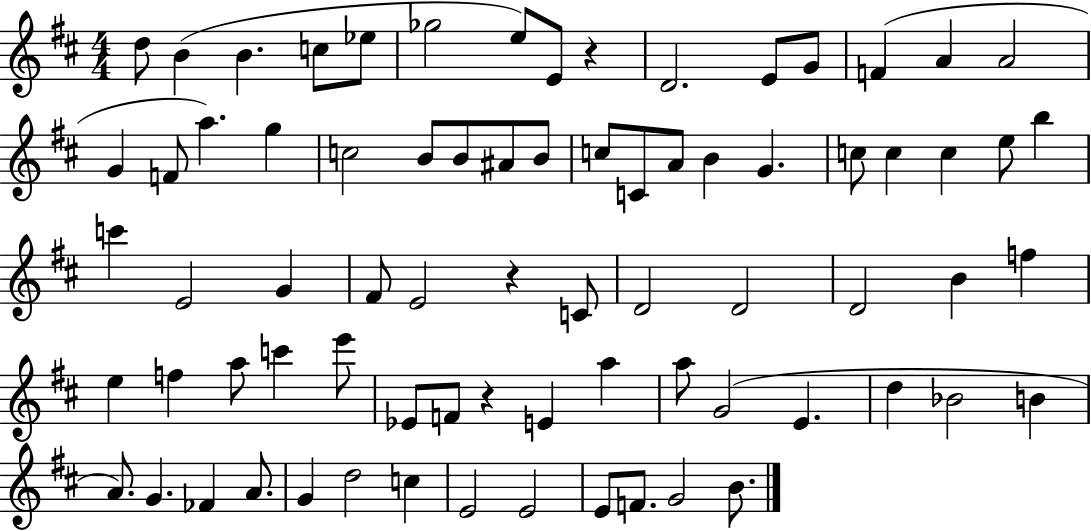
{
  \clef treble
  \numericTimeSignature
  \time 4/4
  \key d \major
  d''8 b'4( b'4. c''8 ees''8 | ges''2 e''8) e'8 r4 | d'2. e'8 g'8 | f'4( a'4 a'2 | \break g'4 f'8 a''4.) g''4 | c''2 b'8 b'8 ais'8 b'8 | c''8 c'8 a'8 b'4 g'4. | c''8 c''4 c''4 e''8 b''4 | \break c'''4 e'2 g'4 | fis'8 e'2 r4 c'8 | d'2 d'2 | d'2 b'4 f''4 | \break e''4 f''4 a''8 c'''4 e'''8 | ees'8 f'8 r4 e'4 a''4 | a''8 g'2( e'4. | d''4 bes'2 b'4 | \break a'8.) g'4. fes'4 a'8. | g'4 d''2 c''4 | e'2 e'2 | e'8 f'8. g'2 b'8. | \break \bar "|."
}